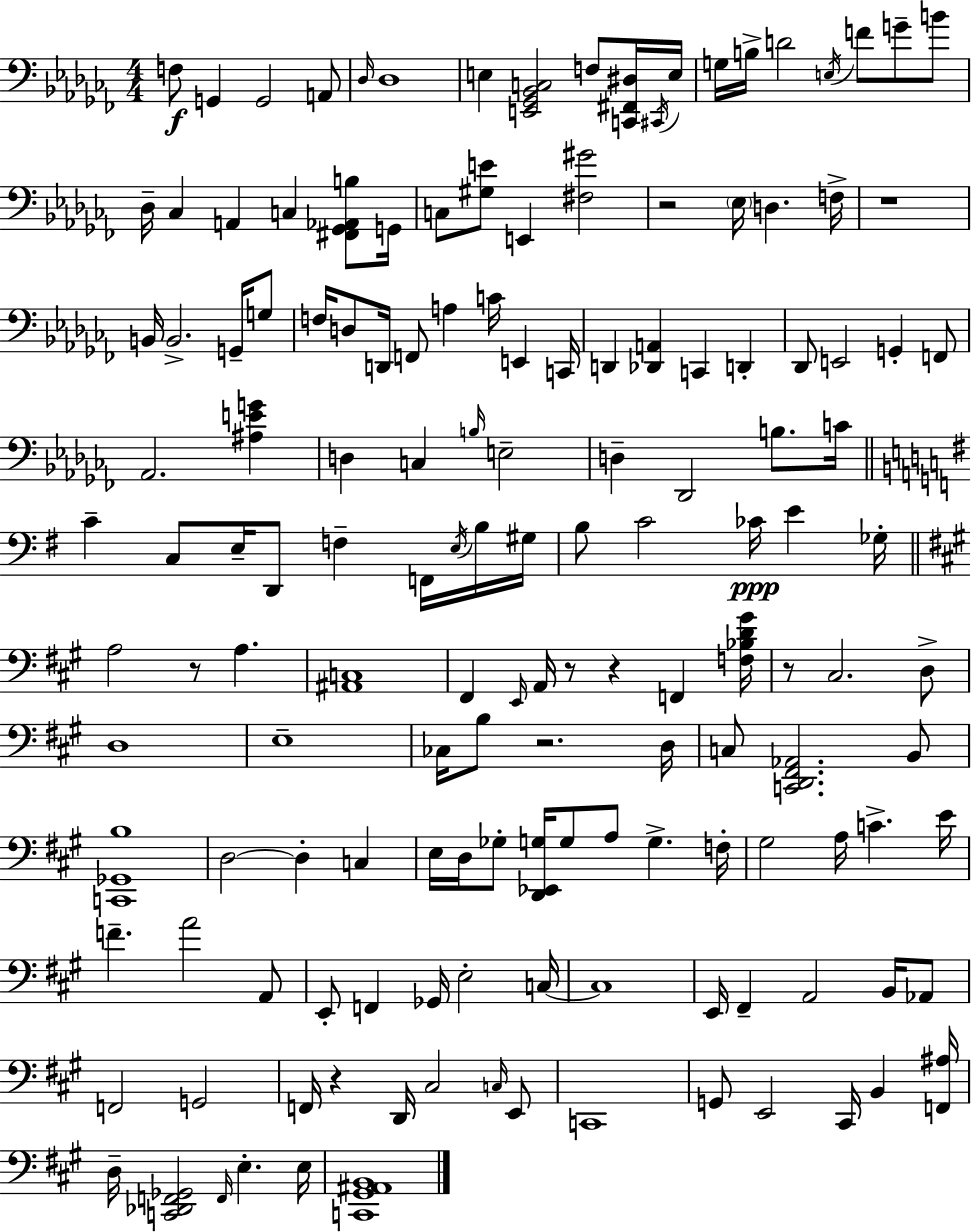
X:1
T:
M:4/4
L:1/8
K:Abm clef=bass
!f!=F, =G,,2 =G,,4 =A,, | {D,/2} D,8 | =E,2 [=E,,G,,B,,=C,]4 =F, [=C,,^F,,^D,]/2 {/^C,,/2} =E,/2 | =G,/2 !accent!=B,/2 =D4 {/=E,/2} =F !tenuto!=G =B |
!tenuto!D,/2 C,2 =A,,2 =C,2 [^F,,G,,_A,,=B,] =G,,/2 | =C, [^G,=E] =E,,2 [^F,^G]4 | z4 E,/2 =D,3 !accent!=F,/2 | z8 |
=B,,/2 !accent!=B,,6 !tenuto!=G,,/2 =G, | =F,/2 =D, =D,,/2 =F,, =A,2 =C/2 =E,,2 =C,,/2 | =D,,2 [_D,,=A,,]2 =C,,2 .=D,,2 | D,, =E,,4 .=G,,2 =F,, |
A,,6 [^A,=E=G]2 | =D,2 =C,2 {=B,/2} !tenuto!=E,4 | !tenuto!=D,2 _D,,4 =B,3/2 =C/2 ||
K:G clef=bass
!tenuto!C2 C, !tenuto!E,/2 D,, !tenuto!=F,2 =F,,/2 {/E,/2} B,/2 ^G,/2 | B, C4 !ppp!_C/2 E2 ._G,/2 ||
K:A clef=bass
A,4 z A,3 | [^A,,=C,]8 | F,,2 {E,,/2} A,,/2 z z2 =F,,2 [=F,_B,DG]/2 | z C,6 !accent!D, |
D,8 | !tenuto!E,8 | _C,/2 B, z6 D,/2 | =C, [=C,,D,,F,,_A,,]6 B,, |
[=C,,_G,,B,]8 | D,4- .D,2 =C,2 | E,/2 D,/2 ._G, [D,,_E,,=G,]/2 =G, A, !accent!=G,3 .=F,/2 | G,4 A,/2 !accent!=C3 E/2 |
!tenuto!=F3 A4 A,, | .E,, =F,,2 _G,,/2 .E,4 =C,/2- | =C,8 | E,,/2 !tenuto!F,,2 A,,4 B,,/2 _A,, |
=F,,4 =G,,4 | =F,,/2 z2 D,,/2 C,4 {=C,/2} E,, | =C,,8 | =G,, E,,4 C,,/2 B,,2 [=F,,^A,]/2 |
!tenuto!D,/2 [=C,,_D,,=F,,_G,,]4 {=F,,/2} .E,3 E,/2 | [=C,,G,,^A,,B,,]8 |]